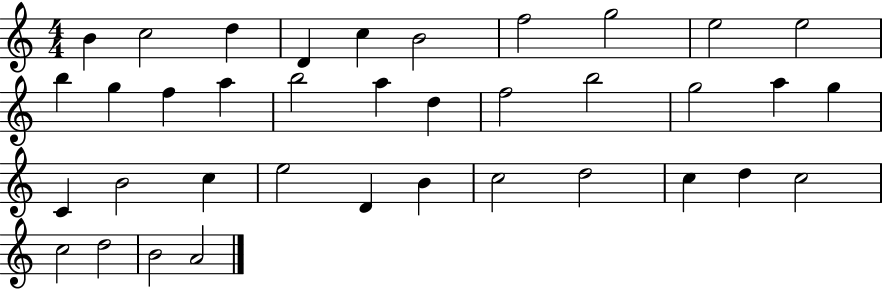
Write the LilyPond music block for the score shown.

{
  \clef treble
  \numericTimeSignature
  \time 4/4
  \key c \major
  b'4 c''2 d''4 | d'4 c''4 b'2 | f''2 g''2 | e''2 e''2 | \break b''4 g''4 f''4 a''4 | b''2 a''4 d''4 | f''2 b''2 | g''2 a''4 g''4 | \break c'4 b'2 c''4 | e''2 d'4 b'4 | c''2 d''2 | c''4 d''4 c''2 | \break c''2 d''2 | b'2 a'2 | \bar "|."
}